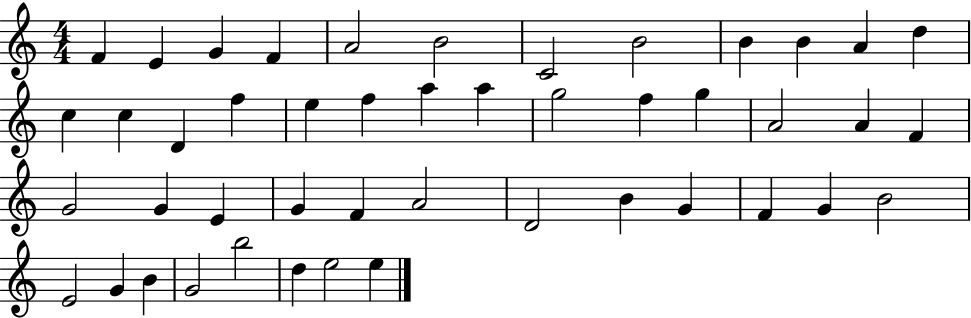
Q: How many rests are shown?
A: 0